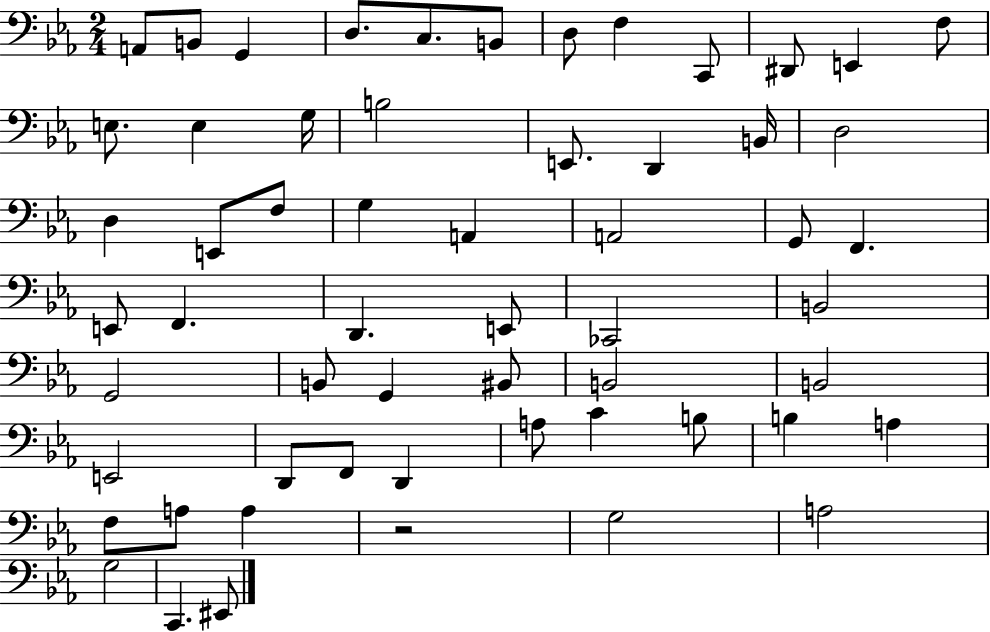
X:1
T:
M:2/4
L:1/8
K:Eb clef=bass
=A,, =B,, G,,2 | D,3/2 C,3/2 =B,, | D, F,2 C,, | ^D,, =E,,2 F, |
=E,3/2 =E,2 G,/2 | =B,4 | =E,,3/2 D,,2 =B,,/2 | D,4 |
D,2 =E,, F, | G,2 =A,,2 | =A,,4 | G,, F,,3 |
=E,, F,,3 | D,,3 =E,, | _C,,4 | =B,,4 |
G,,4 | =B,, G,,2 ^B,, | =B,,4 | =B,,4 |
=E,,4 | D,, F,, D,,2 | =A, C2 =B, | =B,2 =A,2 |
F, =A, =A,2 | z4 | G,4 | =A,4 |
G,4 | C,,3 ^E,, |]